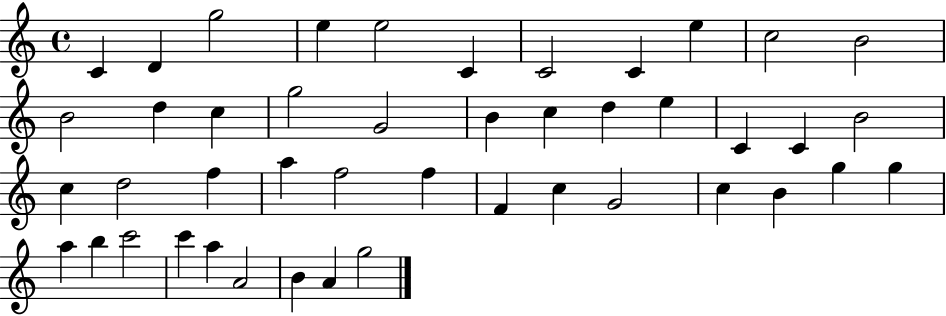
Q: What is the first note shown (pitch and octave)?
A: C4